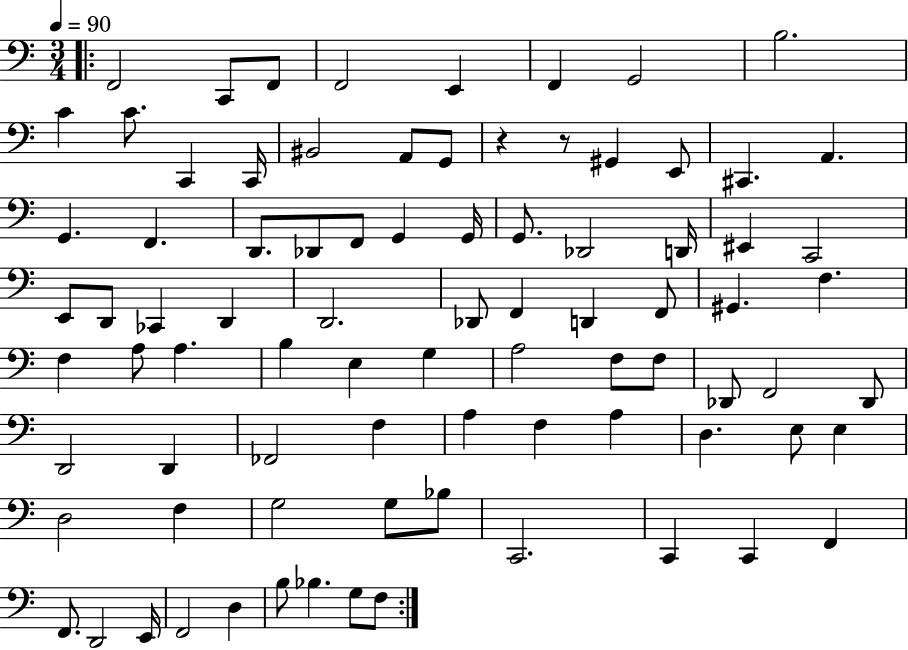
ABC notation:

X:1
T:
M:3/4
L:1/8
Q:1/4=90
K:C clef=bass
|: F,,4 C,, F,, | F,,4 E,,2 | F,,2 G,,4 | B,6 |
C2 C3/2 C,,2 C,,/2 | ^B,,4 A,, G,, | z2 z ^G,,2 E,, | ^C,,3 A,,3 |
G,,3 F,,3 | D,,3/2 _D,, F,, G,,2 G,,/2 | G,,3/2 _D,,4 =D,,/2 | ^E,,2 C,,4 |
E,, D,, _C,,2 D,,2 | D,,6 | _D,, F,,2 =D,,2 F,, | ^G,,3 F,3 |
F,2 A, A,3 | B,2 E,2 G,2 | A,4 F, F, | _D,, F,,4 _D,, |
D,,4 D,,2 | _F,,4 =F,2 | A,2 F,2 A,2 | D,3 E, E,2 |
D,4 F,2 | G,4 G, _B, | C,,6 | C,,2 C,,2 F,,2 |
F,,3/2 D,,4 E,,/2 | F,,4 D,2 | B, _B,3 G, F, :|